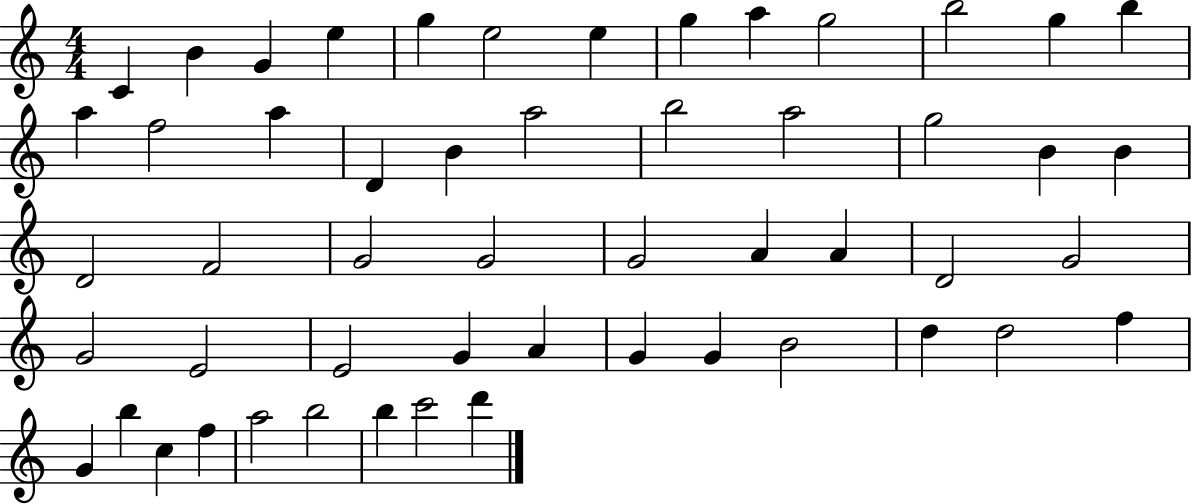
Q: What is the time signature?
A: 4/4